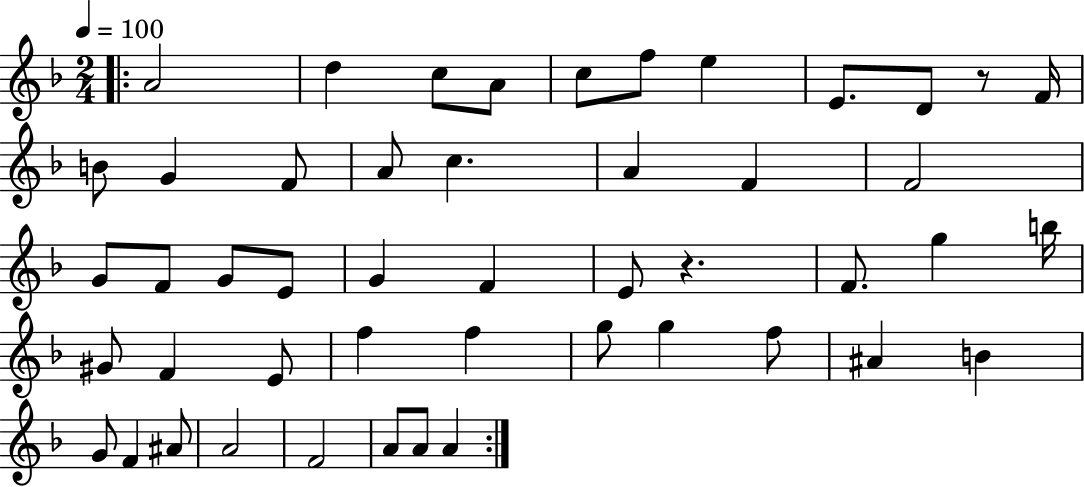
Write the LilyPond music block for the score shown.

{
  \clef treble
  \numericTimeSignature
  \time 2/4
  \key f \major
  \tempo 4 = 100
  \repeat volta 2 { \bar ".|:" a'2 | d''4 c''8 a'8 | c''8 f''8 e''4 | e'8. d'8 r8 f'16 | \break b'8 g'4 f'8 | a'8 c''4. | a'4 f'4 | f'2 | \break g'8 f'8 g'8 e'8 | g'4 f'4 | e'8 r4. | f'8. g''4 b''16 | \break gis'8 f'4 e'8 | f''4 f''4 | g''8 g''4 f''8 | ais'4 b'4 | \break g'8 f'4 ais'8 | a'2 | f'2 | a'8 a'8 a'4 | \break }
}